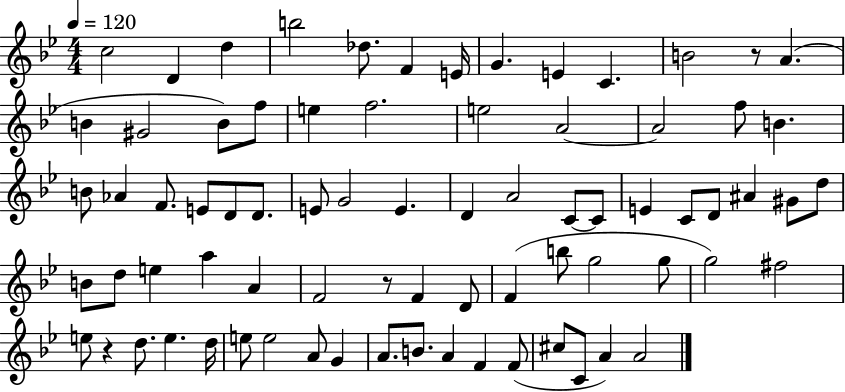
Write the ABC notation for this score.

X:1
T:
M:4/4
L:1/8
Q:1/4=120
K:Bb
c4 D2 d2 | =b4 _d3/2 F2 =E/2 | G3 =E2 C3 | =B4 z (A3 |
=B2 ^G4 =B) f | =e2 f6 | =e4 A4- | A4 f =B3 |
=B _A2 F3/2 =E D D3/2 | =E G4 =E3 | D2 A4 C- C | =E2 C D ^A2 ^G d |
=B d =e2 a2 A2 | F4 z F2 D | (F2 =b g4 g | g4) ^f4 |
=e z2 d3/2 =e3 d/2 | =e =e4 A G2 | A3/2 =B3/2 A2 F2 (F | ^c =C A2) A4 |]